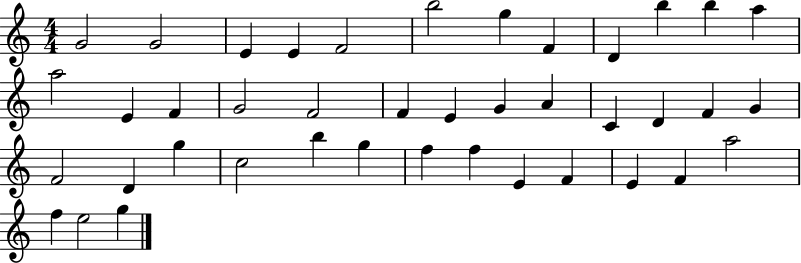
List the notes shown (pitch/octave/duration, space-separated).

G4/h G4/h E4/q E4/q F4/h B5/h G5/q F4/q D4/q B5/q B5/q A5/q A5/h E4/q F4/q G4/h F4/h F4/q E4/q G4/q A4/q C4/q D4/q F4/q G4/q F4/h D4/q G5/q C5/h B5/q G5/q F5/q F5/q E4/q F4/q E4/q F4/q A5/h F5/q E5/h G5/q